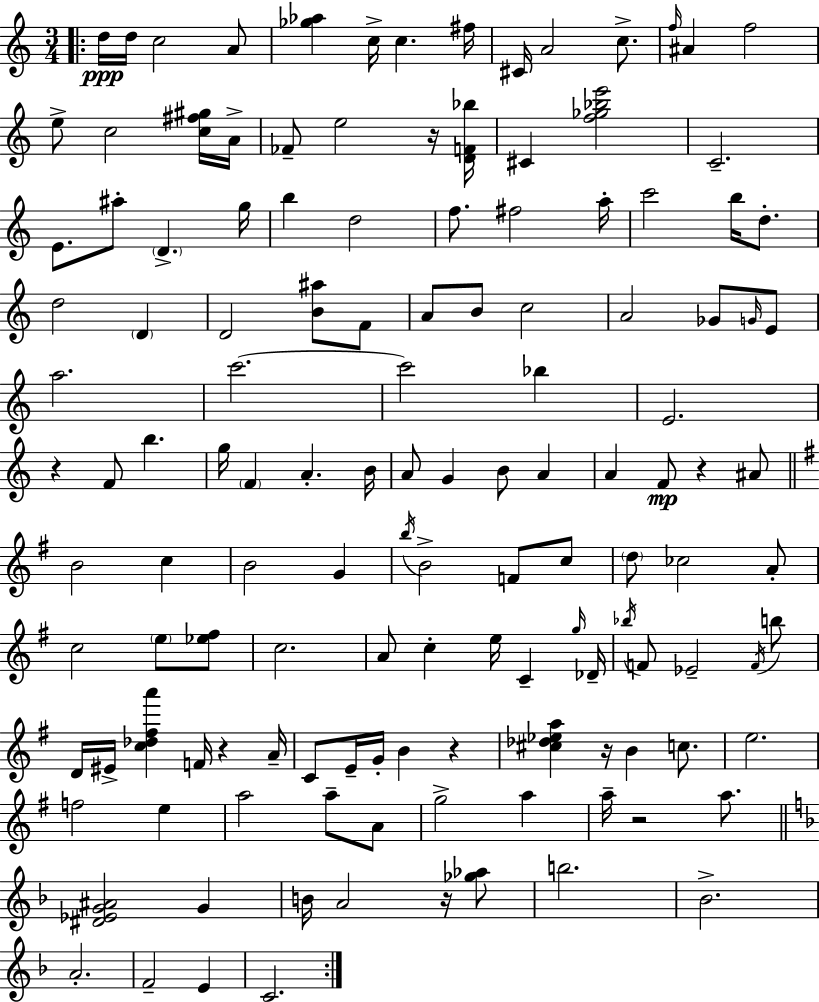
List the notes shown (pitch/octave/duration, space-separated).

D5/s D5/s C5/h A4/e [Gb5,Ab5]/q C5/s C5/q. F#5/s C#4/s A4/h C5/e. {F5/s} A#4/q F5/h E5/e C5/h [C5,F#5,G#5]/s A4/s Fb4/e E5/h R/s [D4,F4,Bb5]/s C#4/q [F5,Gb5,Bb5,E6]/h C4/h. E4/e. A#5/e D4/q. G5/s B5/q D5/h F5/e. F#5/h A5/s C6/h B5/s D5/e. D5/h D4/q D4/h [B4,A#5]/e F4/e A4/e B4/e C5/h A4/h Gb4/e {G4/s} E4/e A5/h. C6/h. C6/h Bb5/q E4/h. R/q F4/e B5/q. G5/s F4/q A4/q. B4/s A4/e G4/q B4/e A4/q A4/q F4/e R/q A#4/e B4/h C5/q B4/h G4/q {B5/s} B4/h F4/e C5/e D5/e Cb5/h A4/e C5/h E5/e [Eb5,F#5]/e C5/h. A4/e C5/q E5/s C4/q {G5/s} Db4/s {Bb5/s} F4/e Eb4/h {F4/s} B5/e D4/s E#4/s [C5,Db5,F#5,A6]/q F4/s R/q A4/s C4/e E4/s G4/s B4/q R/q [C#5,Db5,Eb5,A5]/q R/s B4/q C5/e. E5/h. F5/h E5/q A5/h A5/e A4/e G5/h A5/q A5/s R/h A5/e. [D#4,Eb4,G4,A#4]/h G4/q B4/s A4/h R/s [Gb5,Ab5]/e B5/h. Bb4/h. A4/h. F4/h E4/q C4/h.